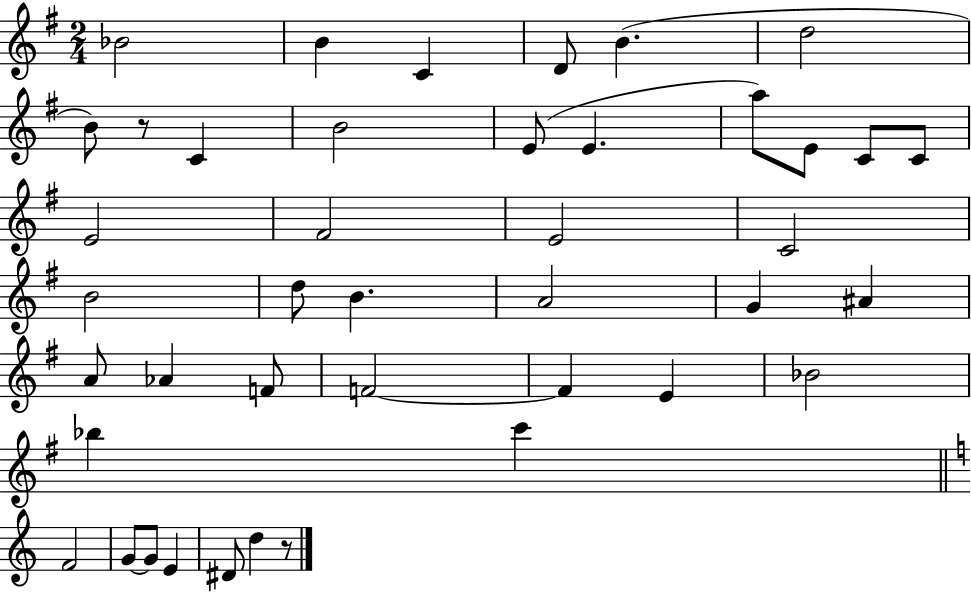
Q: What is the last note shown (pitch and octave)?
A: D5